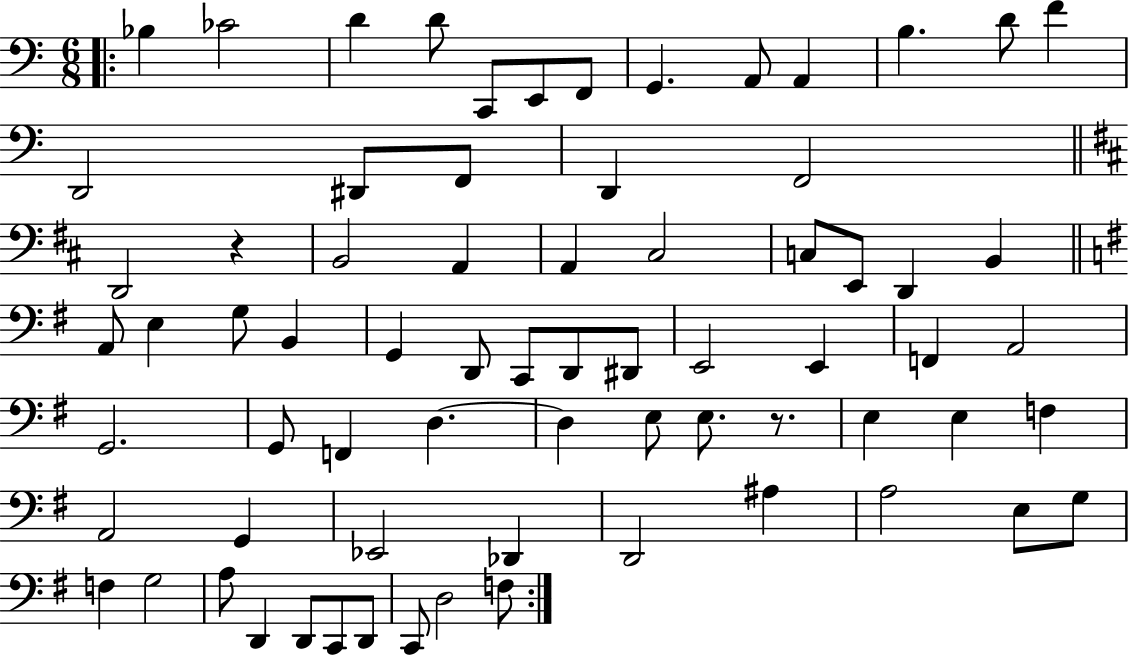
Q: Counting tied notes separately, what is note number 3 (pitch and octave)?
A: D4